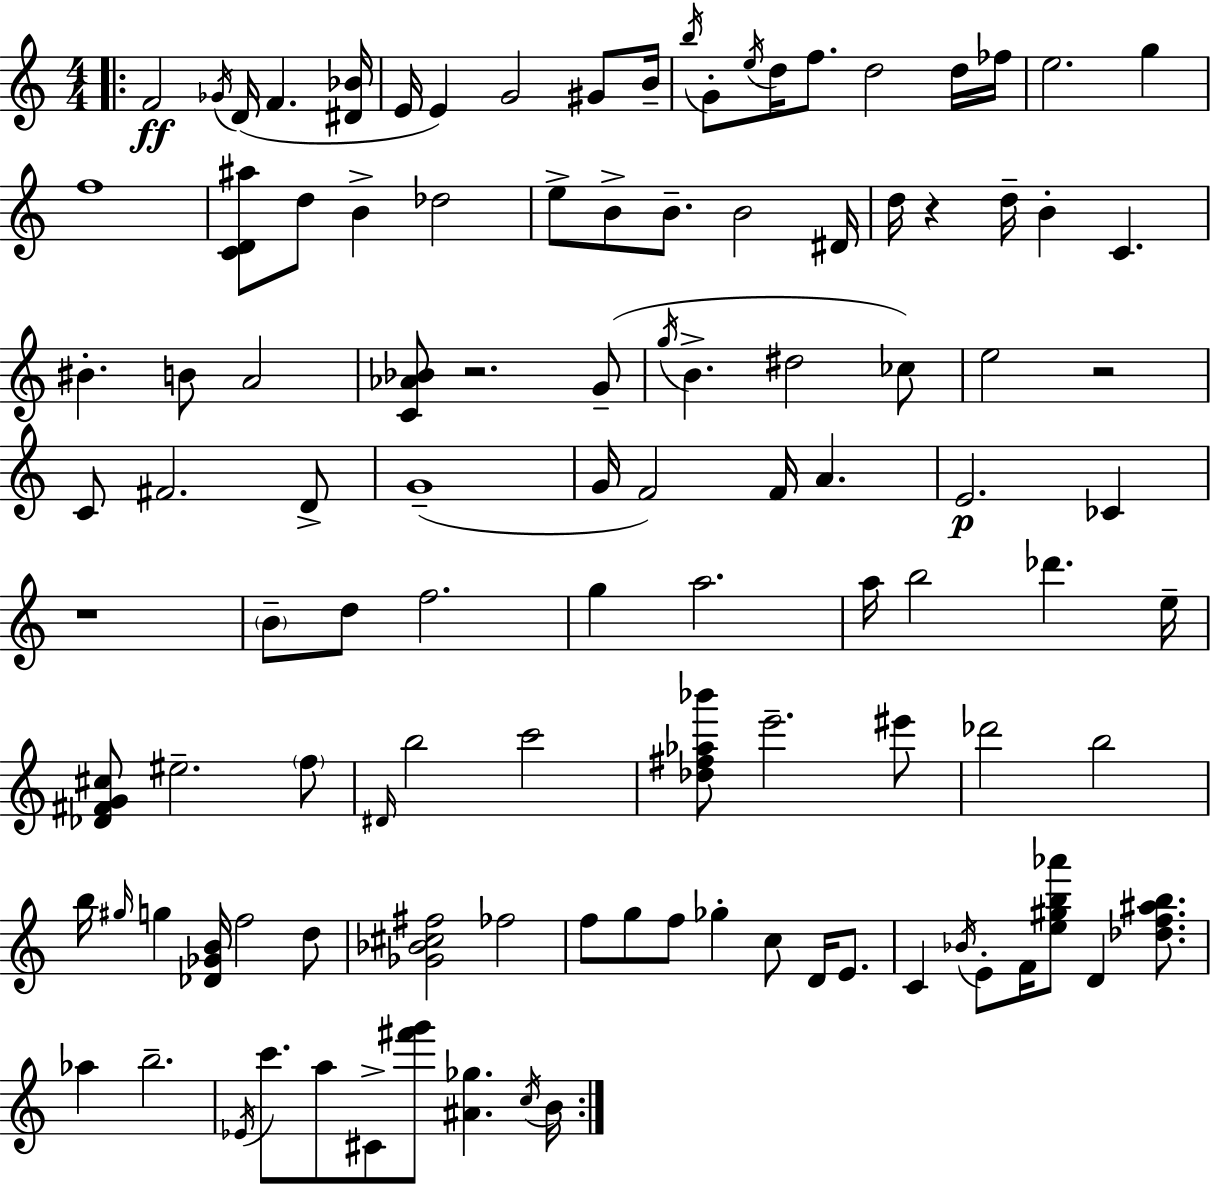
X:1
T:
M:4/4
L:1/8
K:Am
|: !ff!F4 {/_G/2} (D/2 F3 [^D_B]/2 | E/2 E2) G4 ^G !tenuto!B/2 | {/b/2} .G {/e/2} d/2 f3/2 d4 d/2 _f/2 | e6 g2 |
f8 | [CD^a] d !accent!B2 _d4 | !accent!e !accent!B !tenuto!B3/2 B4 ^D/2 | d/2 z2 !tenuto!d/2 .B2 C3 |
.^B3 =B A4 | [C_A_B] z6 (!tenuto!G | {/g/2} !accent!B3 ^d4 _c) | e4 z4 |
C ^F6 !accent!D | (!tenuto!G8 | G/2 F4) F/2 A3 | !p!E6 _C2 |
z8 | !tenuto!B d f6 | g2 a6 | a/2 b4 _d'3 !tenuto!e/2 |
[_D^FG^c] !tenuto!^e6 =f | {^D/2} b4 c'4 | [_d^f_a_b'] !tenuto!e'6 ^e' | _d'4 b4 |
b/2 {^g/2} =g2 [_D_GB]/2 f4 =d | [_G_B^c^f]4 _f4 | f g f ._g2 c D/2 E3/2 | C2 {/_B/2} .E F/2 [e^g=b_a'] D2 [_df^a=b]3/2 |
_a2 !tenuto!b6 | {/_E/2} c'3/2 a !accent!^C [^f'g'] [^A_g]3 {/=c/2} B/2 :|